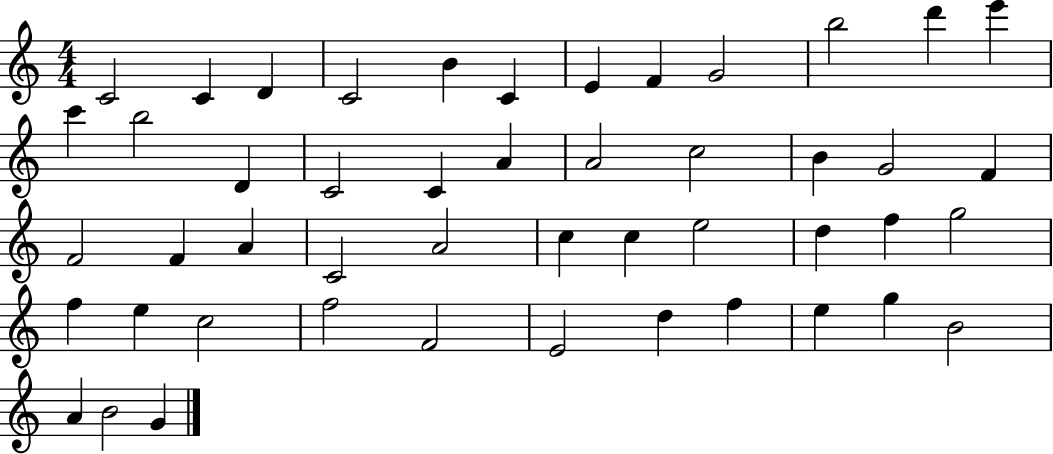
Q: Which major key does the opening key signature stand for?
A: C major